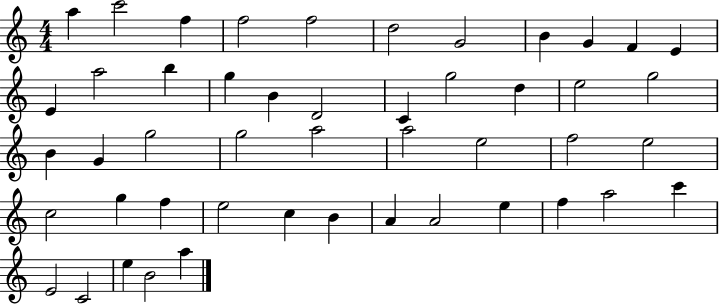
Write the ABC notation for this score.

X:1
T:
M:4/4
L:1/8
K:C
a2 c'4 f2 | f4 f4 | d4 G4 | B2 G2 F2 E2 |
E2 a4 b2 | g2 B2 D4 | C2 g4 d2 | e4 g4 |
B2 G2 g4 | g4 a4 | a4 e4 | f4 e4 |
c4 g2 f2 | e4 c2 B2 | A2 A4 e2 | f2 a4 c'2 |
E4 C4 | e2 B4 a2 |]